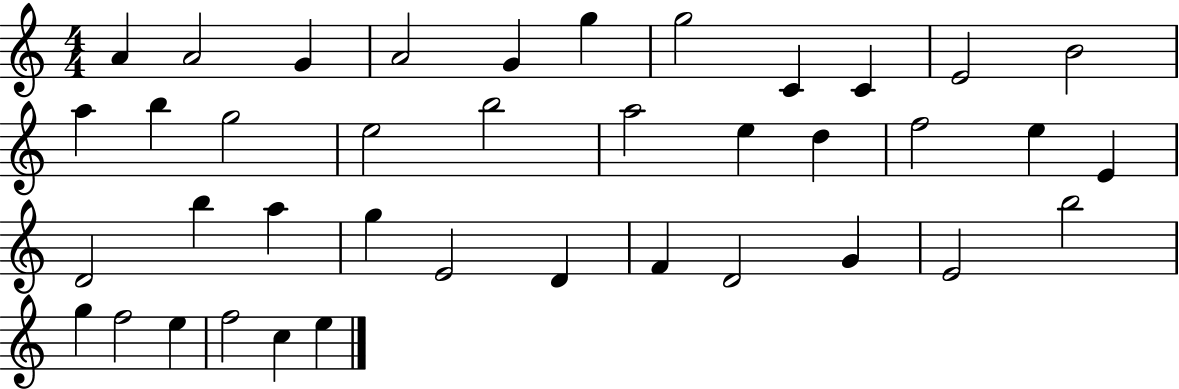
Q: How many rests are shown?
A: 0